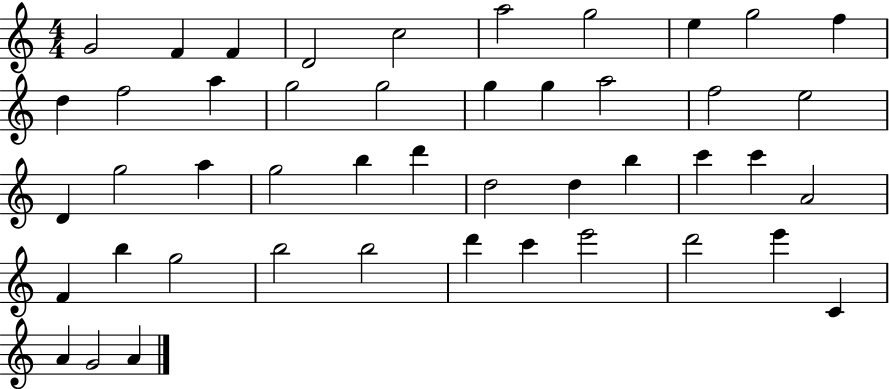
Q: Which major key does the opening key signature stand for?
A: C major